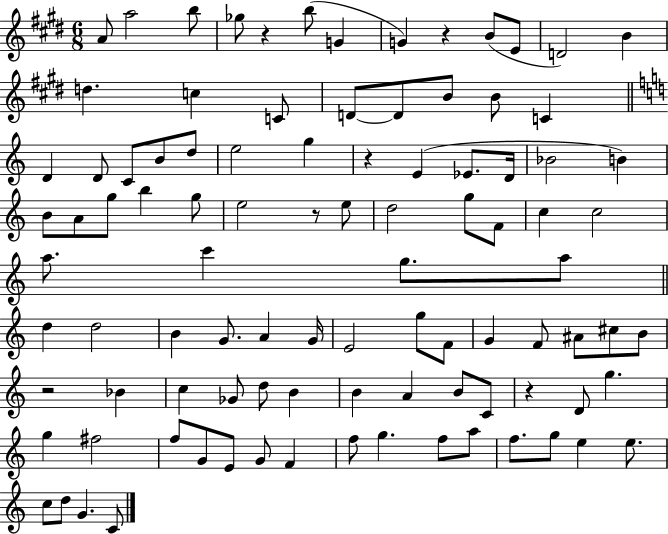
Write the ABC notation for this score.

X:1
T:
M:6/8
L:1/8
K:E
A a4 b | _g z2 (b =G2 | =G2) z2 (B E | =D4) B2 |
=d3 =c2 =C | =D- =D B B =C2 ||
K:Am
D2 D C B d | e4 g2 | z2 (E2 _E3/2 D/2 | _B4 =B2) |
B A g b2 g | e4 z e | d4 g F | c2 c4 |
a3/2 c'2 g3/2 a ||
K:Am
d2 d4 | B2 G3/2 A2 G/2 | E4 g F | G2 F ^A ^c B |
z4 _B2 | c2 _G d B2 | B2 A2 B C | z2 D g3 |
g2 ^f4 | f G E G F2 | f g3 f a | f3/2 g e2 e3/2 |
c d G3 C |]